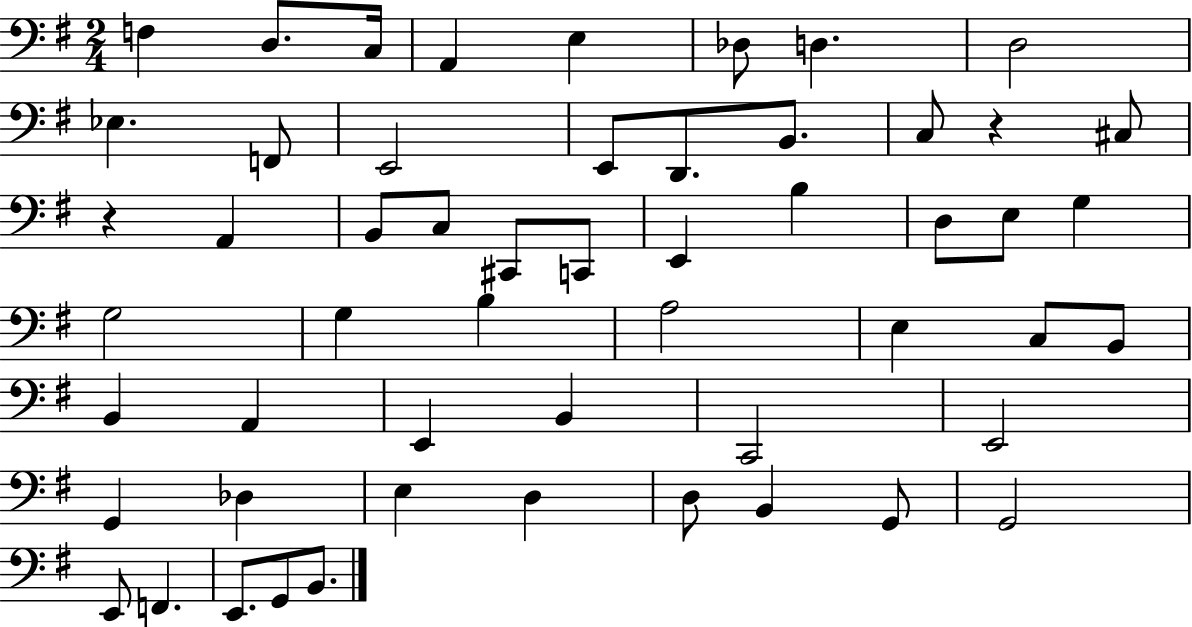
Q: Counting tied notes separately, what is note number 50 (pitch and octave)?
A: E2